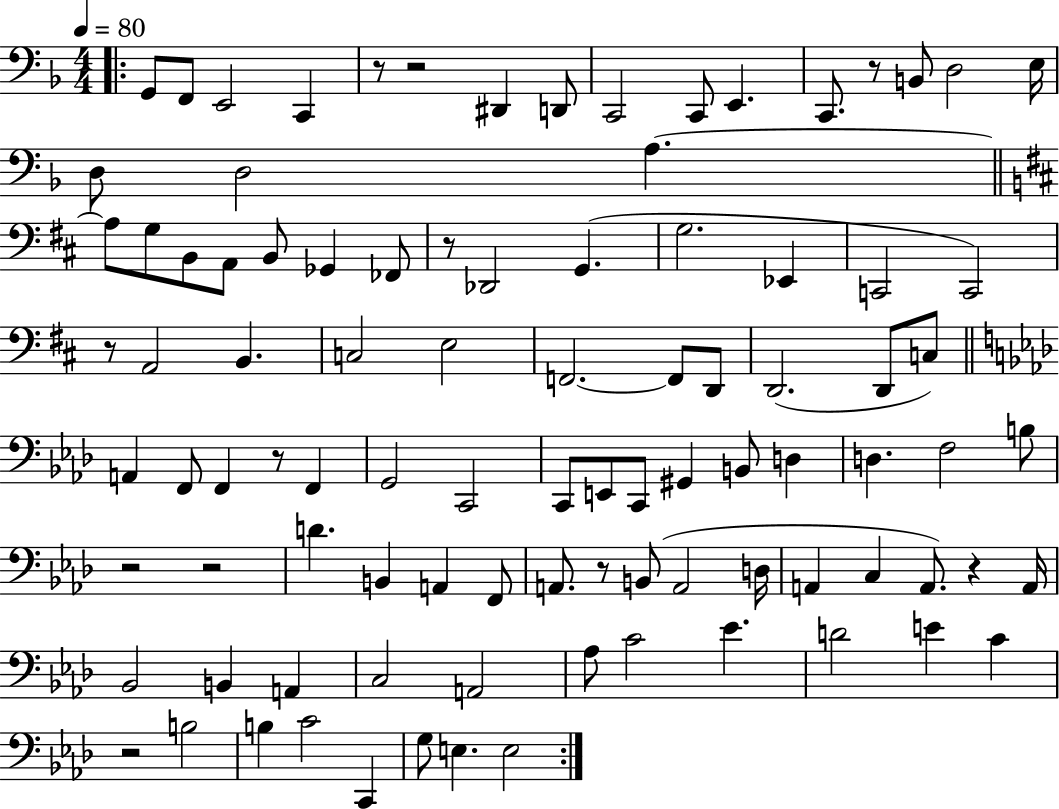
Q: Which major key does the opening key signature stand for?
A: F major